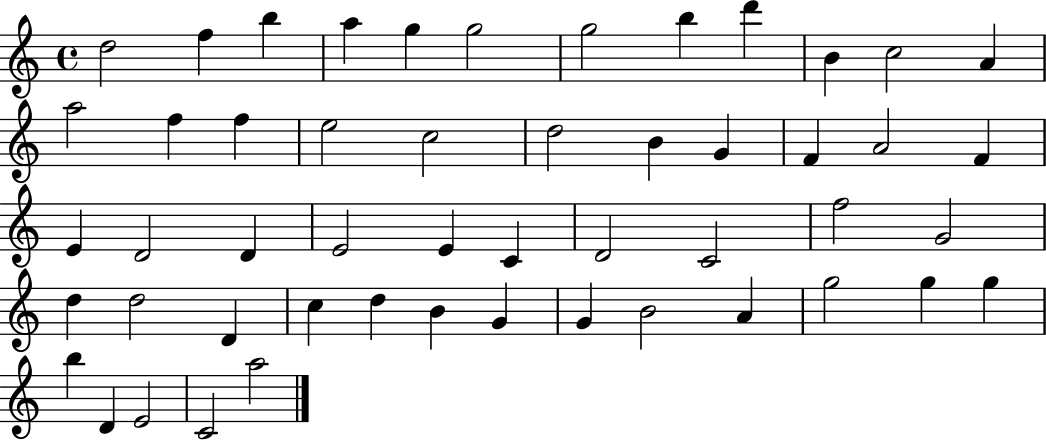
{
  \clef treble
  \time 4/4
  \defaultTimeSignature
  \key c \major
  d''2 f''4 b''4 | a''4 g''4 g''2 | g''2 b''4 d'''4 | b'4 c''2 a'4 | \break a''2 f''4 f''4 | e''2 c''2 | d''2 b'4 g'4 | f'4 a'2 f'4 | \break e'4 d'2 d'4 | e'2 e'4 c'4 | d'2 c'2 | f''2 g'2 | \break d''4 d''2 d'4 | c''4 d''4 b'4 g'4 | g'4 b'2 a'4 | g''2 g''4 g''4 | \break b''4 d'4 e'2 | c'2 a''2 | \bar "|."
}